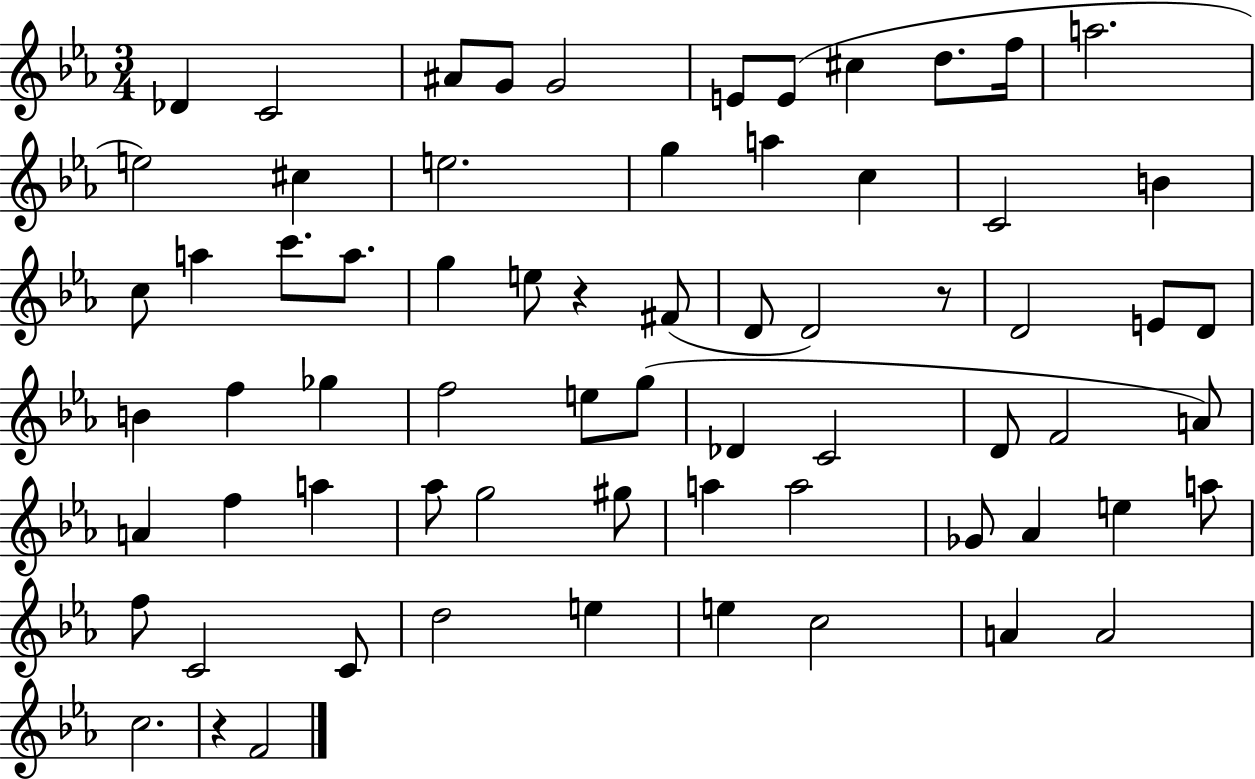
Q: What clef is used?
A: treble